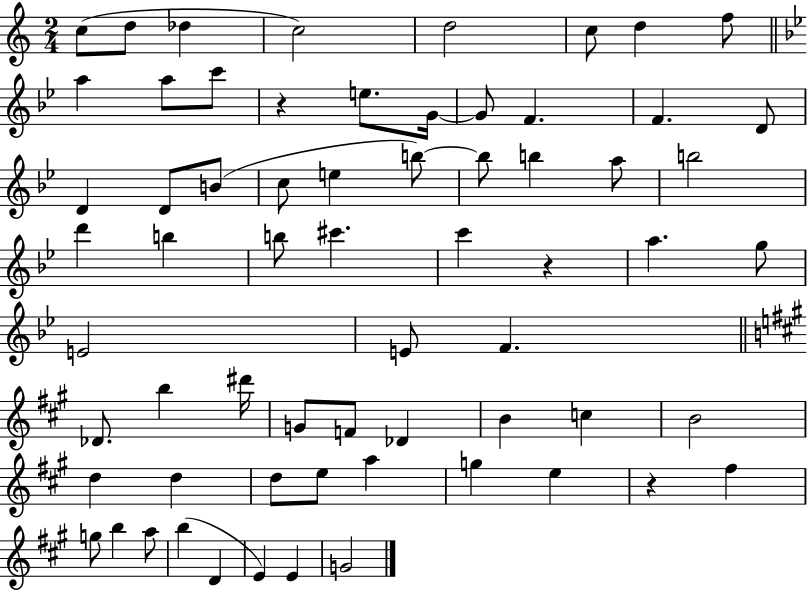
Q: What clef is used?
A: treble